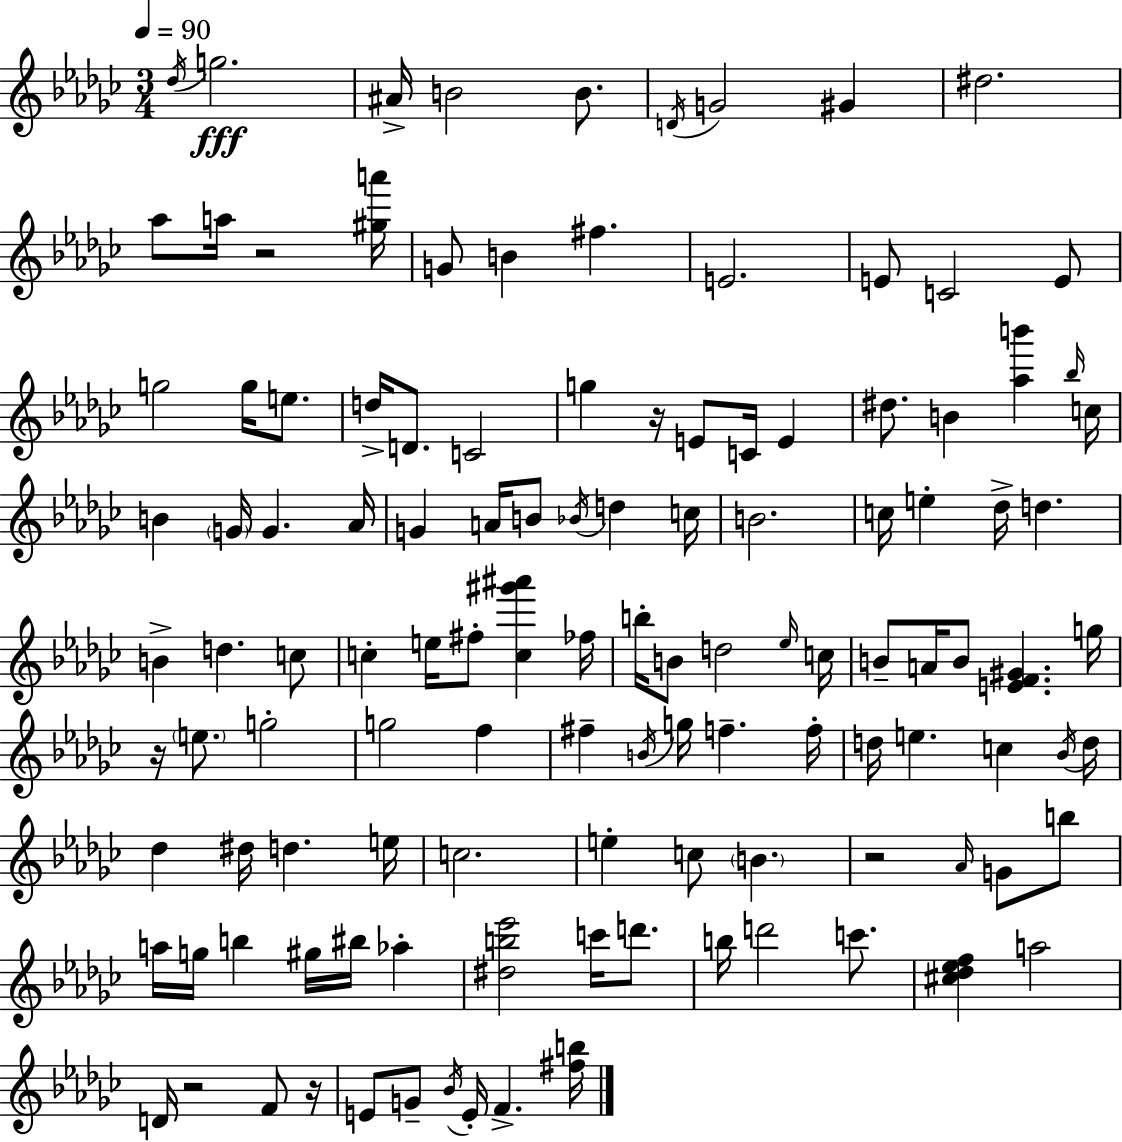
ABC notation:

X:1
T:
M:3/4
L:1/8
Q:1/4=90
K:Ebm
{/d/2} !fff!=g6 | !accent!^A/2 =B4 =B3/2 | {/=D/2} =G4 ^G2 | ^d6 |
a =a/2 z4 [^g=a']/2 | =G =B2 ^f3 | =E6 | =E =C4 =E |
=g4 =g/2 =e3/2 | !accent!=d/2 =D3/2 =C4 | =g2 z/2 =E =C/2 =E2 | ^d3/2 =B2 [a=b']2 {_b/2} =c/2 |
=B2 =G/2 =G3 A/2 | =G2 =A/2 =B {/_B/2} =d2 =c/2 | =B6 | =c/2 .=e2 !accent!d/2 =d3 |
!accent!=B2 =d3 =c | .=c2 =e/2 .^f [=c^g'^a']2 _f/2 | .=b/2 =B =d4 {e/2} =c/2 | !tenuto!=B =A/2 =B [=EF^G]3 =g/2 |
z/2 =e3/2 .=g4 | =g4 f2 | !tenuto!^f2 {/=B/2} =g/2 !tenuto!=f3 .=f/2 | =d/2 =e3 =c2 {/B/2} =d/2 |
d2 ^d/2 =d3 =e/2 | =c6 | .=e2 =c =B3 | z4 {A/2} =G =b |
=a/2 =g/2 =b2 ^g/2 ^b/2 ._a2 | [^d=be']4 =c'/2 =d'3/2 | =b/2 =d'4 =c'3/2 | [^cdef]2 =a4 |
=D/2 z4 F z/2 | =E !tenuto!=G {/B/2} .=E/2 !accent!F3 [^f=b]/2 |]